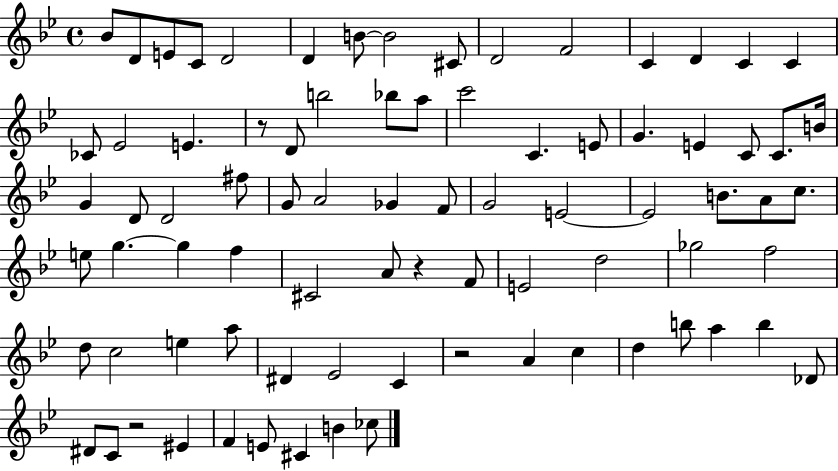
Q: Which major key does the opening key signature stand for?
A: Bb major